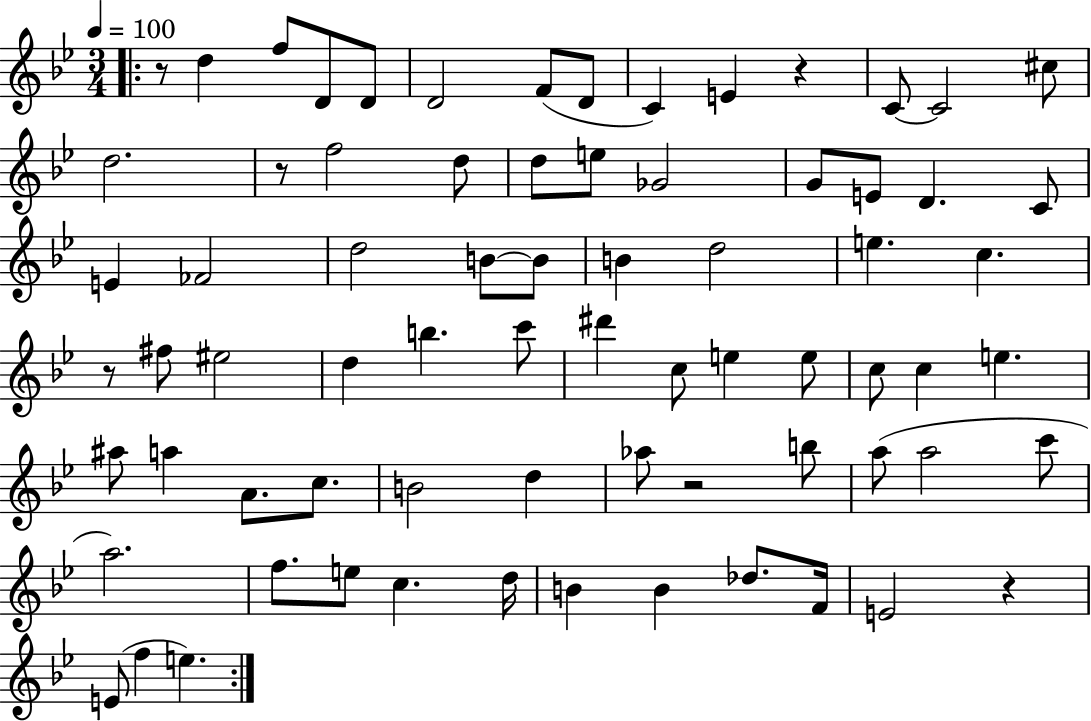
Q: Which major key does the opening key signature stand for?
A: Bb major